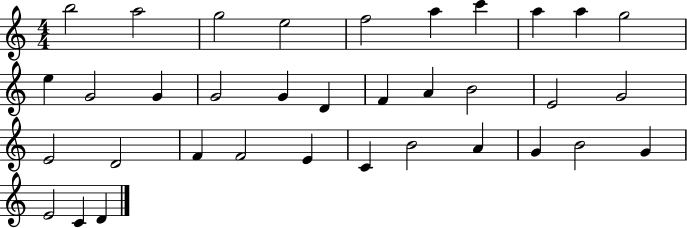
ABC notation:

X:1
T:
M:4/4
L:1/8
K:C
b4 a4 | g4 e4 | f4 a2 c'2 | a2 a2 g4 |
e2 G4 G2 | G4 G2 D2 | F2 A2 B4 | E4 G4 |
E4 D4 | F2 F4 E2 | C2 B4 A2 | G2 B4 G2 |
E4 C2 D2 |]